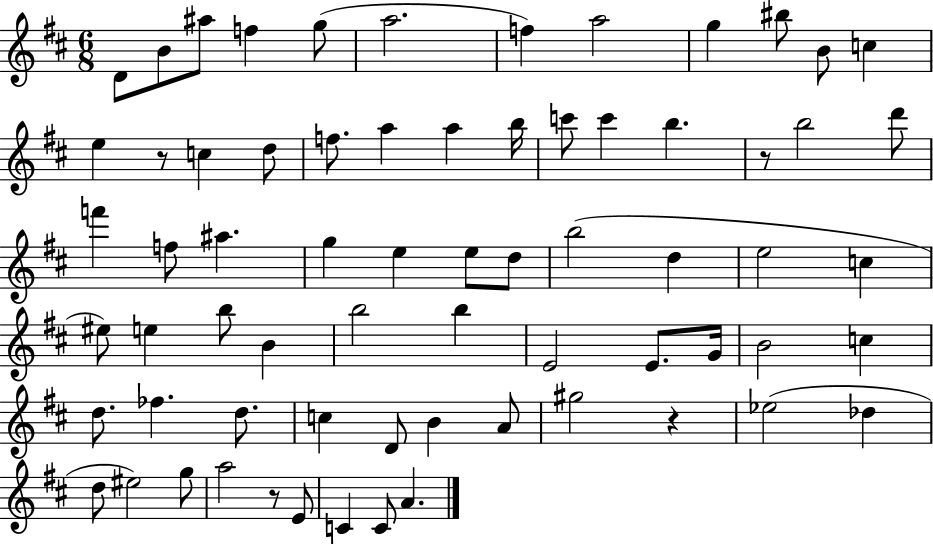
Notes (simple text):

D4/e B4/e A#5/e F5/q G5/e A5/h. F5/q A5/h G5/q B#5/e B4/e C5/q E5/q R/e C5/q D5/e F5/e. A5/q A5/q B5/s C6/e C6/q B5/q. R/e B5/h D6/e F6/q F5/e A#5/q. G5/q E5/q E5/e D5/e B5/h D5/q E5/h C5/q E#5/e E5/q B5/e B4/q B5/h B5/q E4/h E4/e. G4/s B4/h C5/q D5/e. Fb5/q. D5/e. C5/q D4/e B4/q A4/e G#5/h R/q Eb5/h Db5/q D5/e E#5/h G5/e A5/h R/e E4/e C4/q C4/e A4/q.